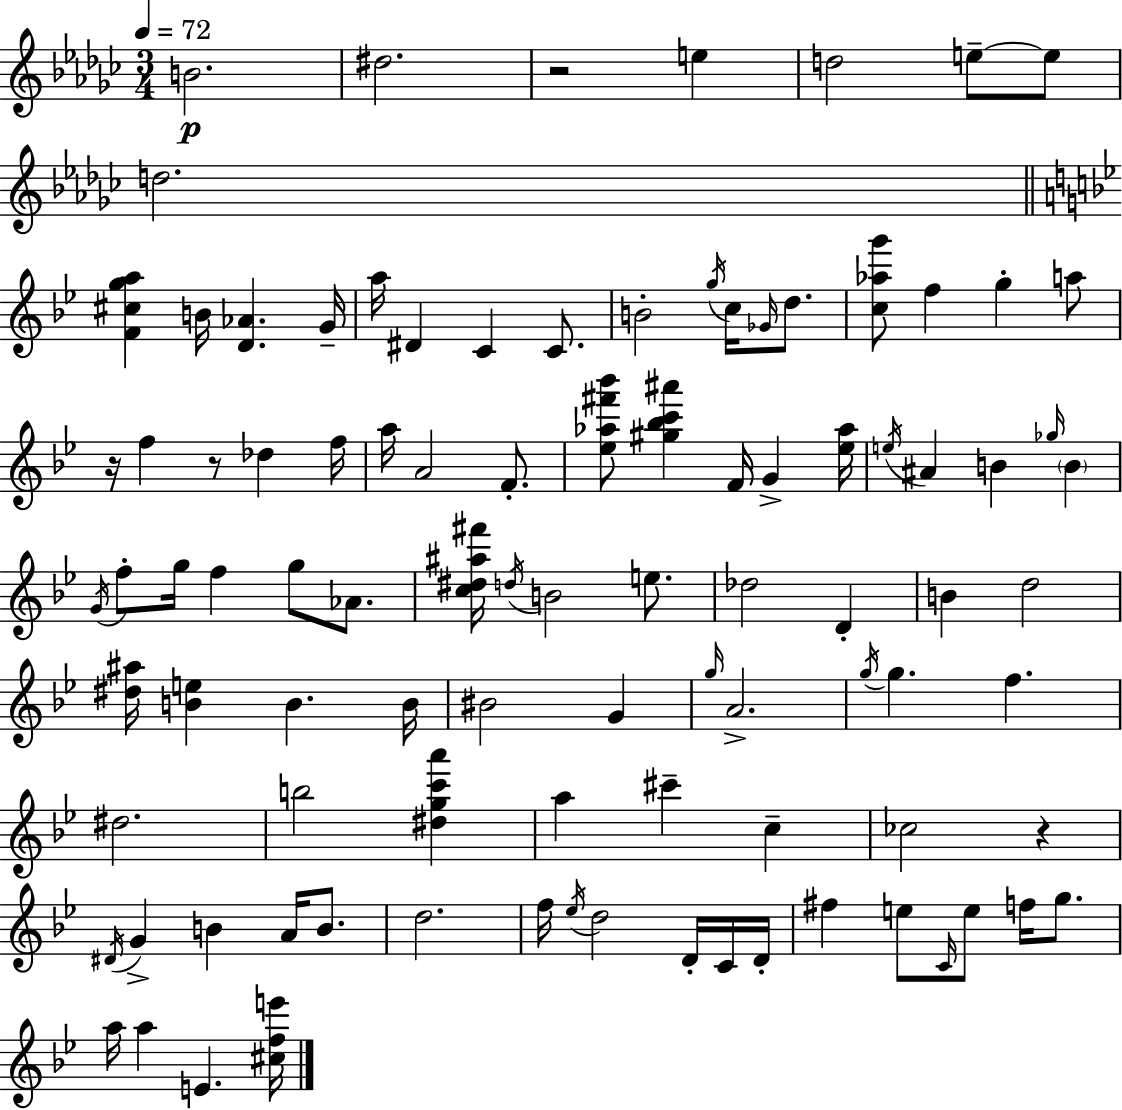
B4/h. D#5/h. R/h E5/q D5/h E5/e E5/e D5/h. [F4,C#5,G5,A5]/q B4/s [D4,Ab4]/q. G4/s A5/s D#4/q C4/q C4/e. B4/h {G5/s} C5/s {Gb4/s} D5/e. [C5,Ab5,G6]/e F5/q G5/q A5/e R/s F5/q R/e Db5/q F5/s A5/s A4/h F4/e. [Eb5,Ab5,F#6,Bb6]/e [G#5,Bb5,C6,A#6]/q F4/s G4/q [Eb5,Ab5]/s {E5/s} A#4/q B4/q {Gb5/s} B4/q {G4/s} F5/e G5/s F5/q G5/e Ab4/e. [C5,D#5,A#5,F#6]/s {D5/s} B4/h E5/e. Db5/h D4/q B4/q D5/h [D#5,A#5]/s [B4,E5]/q B4/q. B4/s B#4/h G4/q {G5/s} A4/h. {G5/s} G5/q. F5/q. D#5/h. B5/h [D#5,G5,C6,A6]/q A5/q C#6/q C5/q Cb5/h R/q {D#4/s} G4/q B4/q A4/s B4/e. D5/h. F5/s {Eb5/s} D5/h D4/s C4/s D4/s F#5/q E5/e {C4/s} E5/e F5/s G5/e. A5/s A5/q E4/q. [C#5,F5,E6]/s